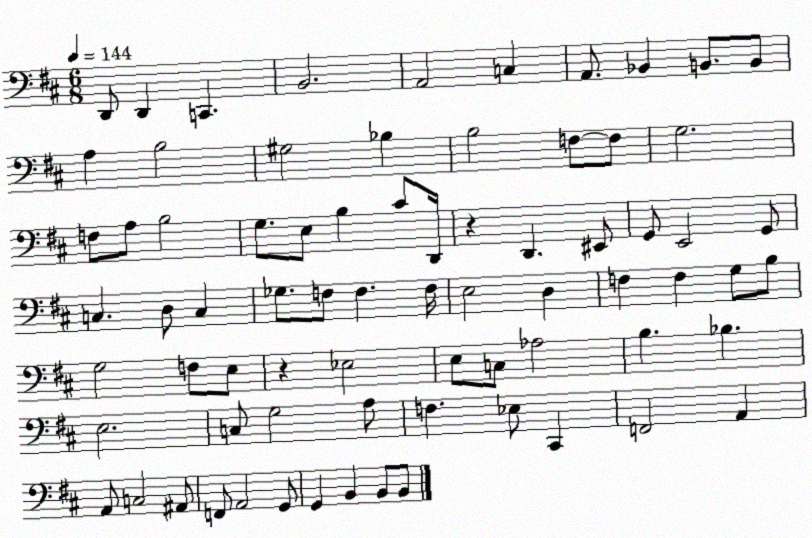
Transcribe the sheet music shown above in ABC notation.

X:1
T:
M:6/8
L:1/8
Q:1/4=144
K:D clef=bass
D,, D,,2 =C,,3 | B,,6 | A,,4 =C,2 | A,,3/2 _B,,2 =B,,3/2 =B,, |
A,2 B,4 | ^G,4 _B,2 | B,4 =F,- =F, | G,6 |
=F, A, B,4 | G,3/2 E, B,2 C D,,/2 | z2 D,,3 ^E,, | G,, E,,4 G,, |
=C,3 D, =C,2 | _G,3/2 =F, =F,3 =F,/2 | E,4 D,2 | =F,2 =F,2 G, B, |
G,4 =F, E, | z2 _E,4 | E, =C, _A,4 | B,3 _B,3 |
E,6 | =C, G,4 A, | =F,3 _E, C,,2 | =F,,4 A,,2 |
A,, =C,4 ^A,, | =F,, A,,4 G,, | G,,2 B,,2 B,, B,, |]